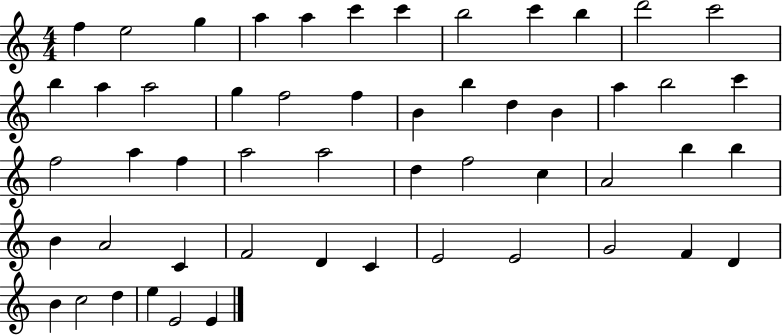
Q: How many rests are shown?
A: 0